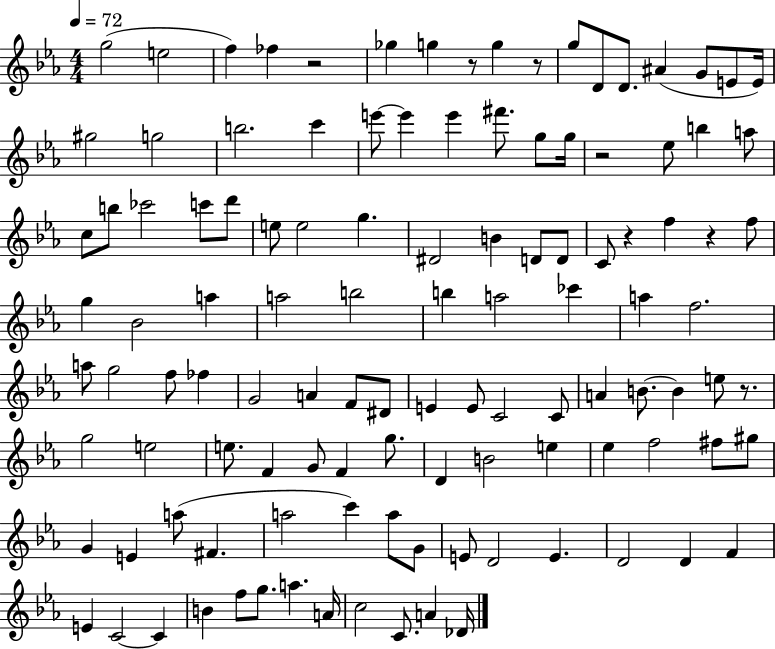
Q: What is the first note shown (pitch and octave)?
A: G5